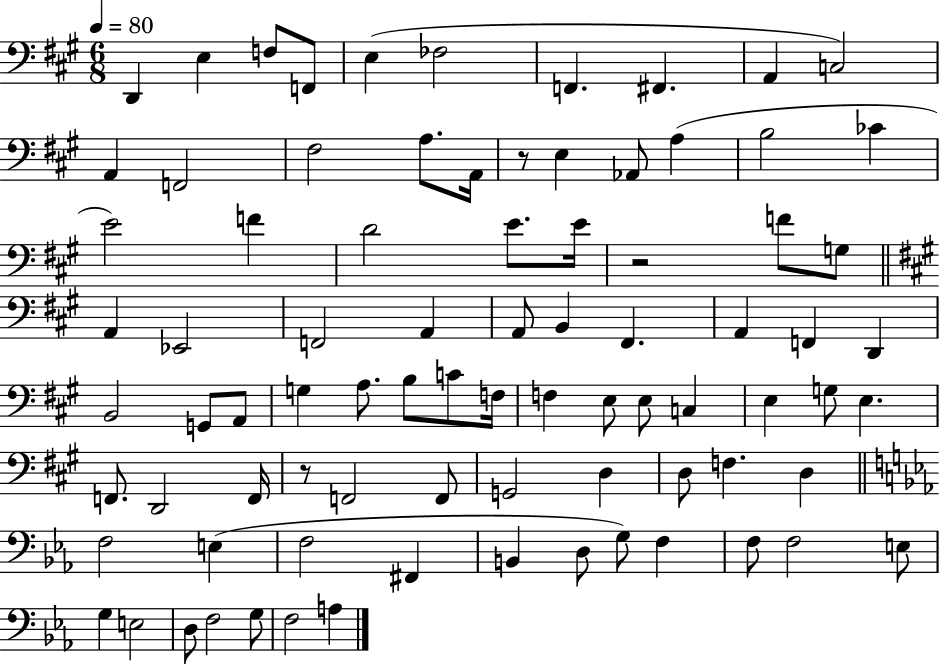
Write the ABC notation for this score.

X:1
T:
M:6/8
L:1/8
Q:1/4=80
K:A clef=bass
D,,2 E,2 =F, =F,, | (E,2 _F,4 | =F,,3 ^F,,3 | A,,2 =C,4) |
A,,2 =F,,4 | F,4 A,3/2 A,,/2 | z E,2 _A,, (=A,2 | B,4 _C2 |
E4) =F2 | D4 E3/2 E/2 | z4 =F =G, ||
K:A clef=bass
A,,2 _E,,4 | =F,,4 A,,2 | A,, B,,2 F,,3 | A,,2 =F,,2 D,,2 |
B,,4 =G,, A,, | =G,2 A,3/2 B, =C =F,/2 | =F,2 E, E, =C,2 | E,2 =G, E,3 |
=F,,3/2 D,,4 =F,,/2 | z =F,,4 =F,, | =G,,4 D,2 | D, =F,3 D,2 ||
K:Cm clef=bass
F,4 (=E,2 | F,4 ^F,,2 | =B,,2 D, G,) F,2 | F, F,4 =E, |
G,2 =E,4 | D, F,4 G, | F,4 =A,2 |]